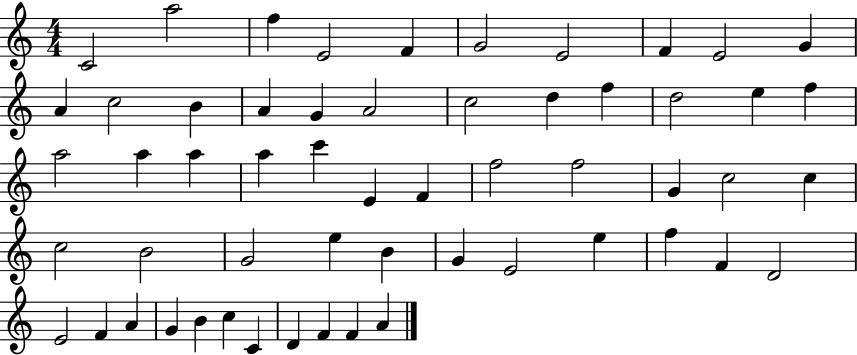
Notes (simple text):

C4/h A5/h F5/q E4/h F4/q G4/h E4/h F4/q E4/h G4/q A4/q C5/h B4/q A4/q G4/q A4/h C5/h D5/q F5/q D5/h E5/q F5/q A5/h A5/q A5/q A5/q C6/q E4/q F4/q F5/h F5/h G4/q C5/h C5/q C5/h B4/h G4/h E5/q B4/q G4/q E4/h E5/q F5/q F4/q D4/h E4/h F4/q A4/q G4/q B4/q C5/q C4/q D4/q F4/q F4/q A4/q